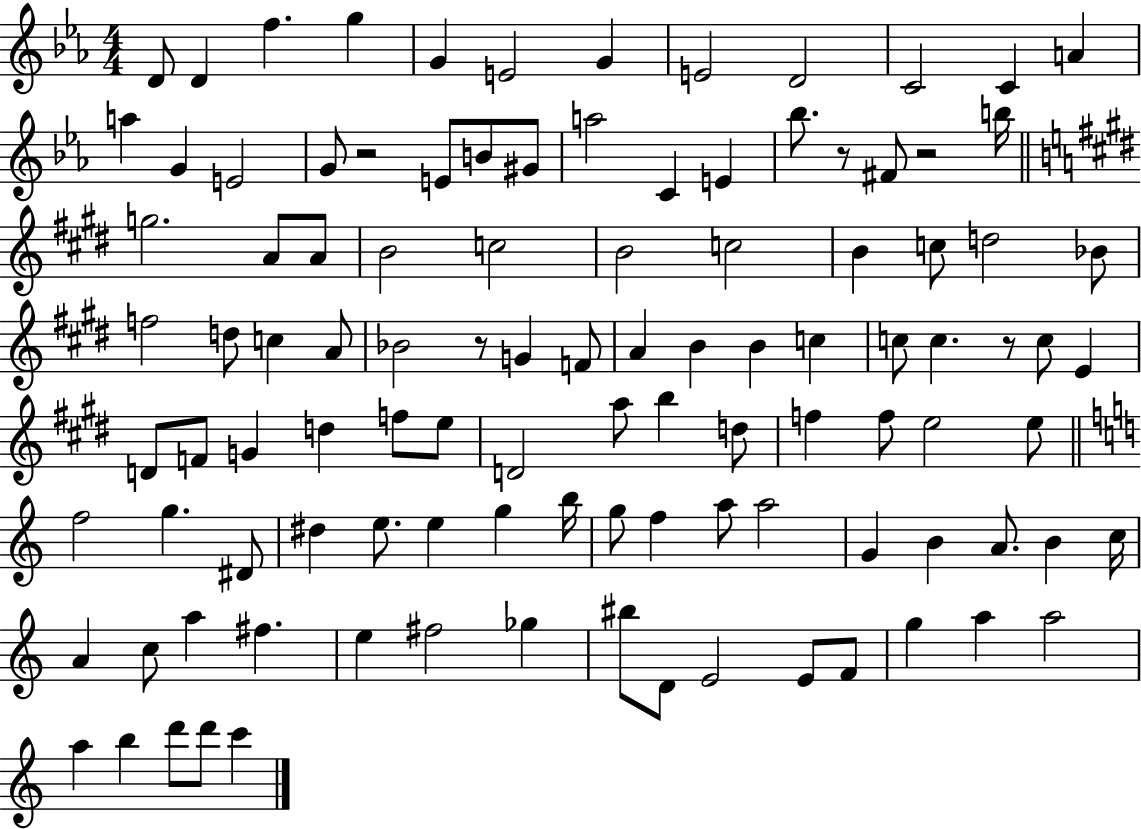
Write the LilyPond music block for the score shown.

{
  \clef treble
  \numericTimeSignature
  \time 4/4
  \key ees \major
  d'8 d'4 f''4. g''4 | g'4 e'2 g'4 | e'2 d'2 | c'2 c'4 a'4 | \break a''4 g'4 e'2 | g'8 r2 e'8 b'8 gis'8 | a''2 c'4 e'4 | bes''8. r8 fis'8 r2 b''16 | \break \bar "||" \break \key e \major g''2. a'8 a'8 | b'2 c''2 | b'2 c''2 | b'4 c''8 d''2 bes'8 | \break f''2 d''8 c''4 a'8 | bes'2 r8 g'4 f'8 | a'4 b'4 b'4 c''4 | c''8 c''4. r8 c''8 e'4 | \break d'8 f'8 g'4 d''4 f''8 e''8 | d'2 a''8 b''4 d''8 | f''4 f''8 e''2 e''8 | \bar "||" \break \key c \major f''2 g''4. dis'8 | dis''4 e''8. e''4 g''4 b''16 | g''8 f''4 a''8 a''2 | g'4 b'4 a'8. b'4 c''16 | \break a'4 c''8 a''4 fis''4. | e''4 fis''2 ges''4 | bis''8 d'8 e'2 e'8 f'8 | g''4 a''4 a''2 | \break a''4 b''4 d'''8 d'''8 c'''4 | \bar "|."
}